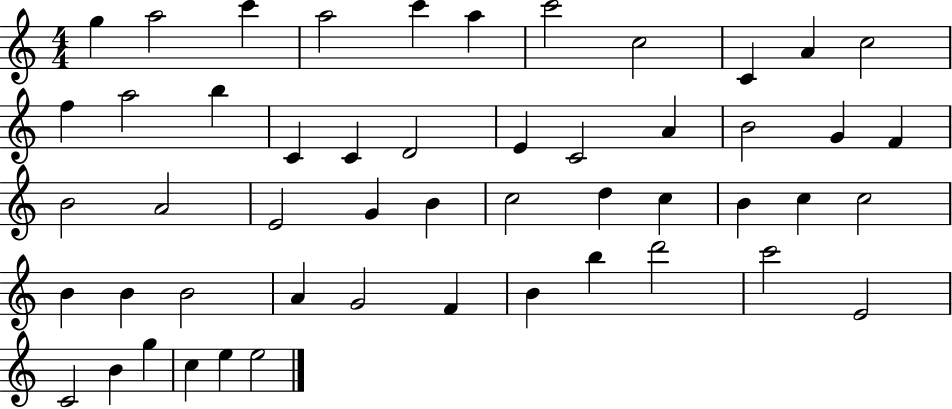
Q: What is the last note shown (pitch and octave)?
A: E5